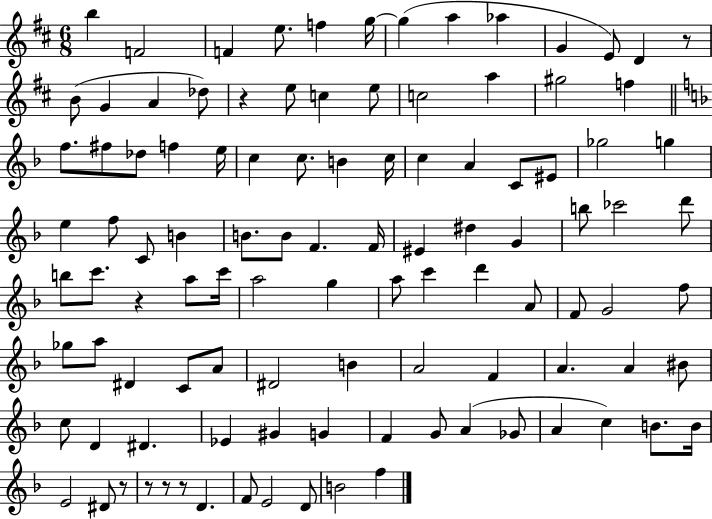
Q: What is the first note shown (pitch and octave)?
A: B5